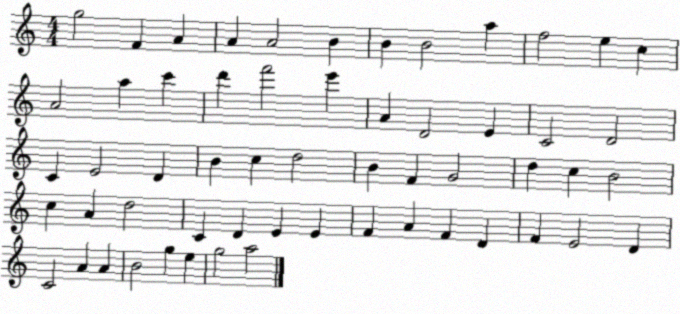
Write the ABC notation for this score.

X:1
T:
M:4/4
L:1/8
K:C
g4 F2 A2 | A2 A4 B2 | B2 B4 a2 | f4 e2 c2 |
A4 a2 c'2 | d'2 f'4 e'2 | A2 D4 E2 | C4 D4 |
C2 E4 D2 | B2 c2 d4 | B2 F2 G4 | d2 c2 B4 |
c2 A2 d4 | C2 D2 E2 E2 | F2 A2 F2 D2 | F2 E4 D2 |
C4 A2 A2 | B4 g2 e2 | g4 a4 |]